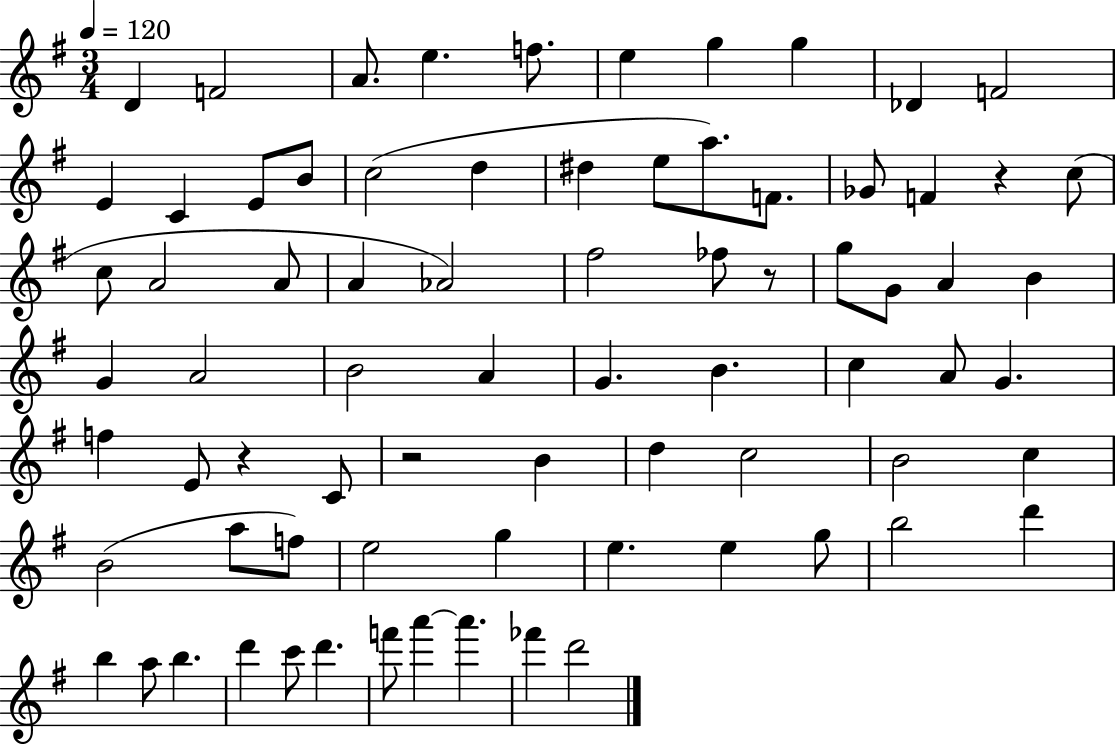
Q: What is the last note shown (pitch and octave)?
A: D6